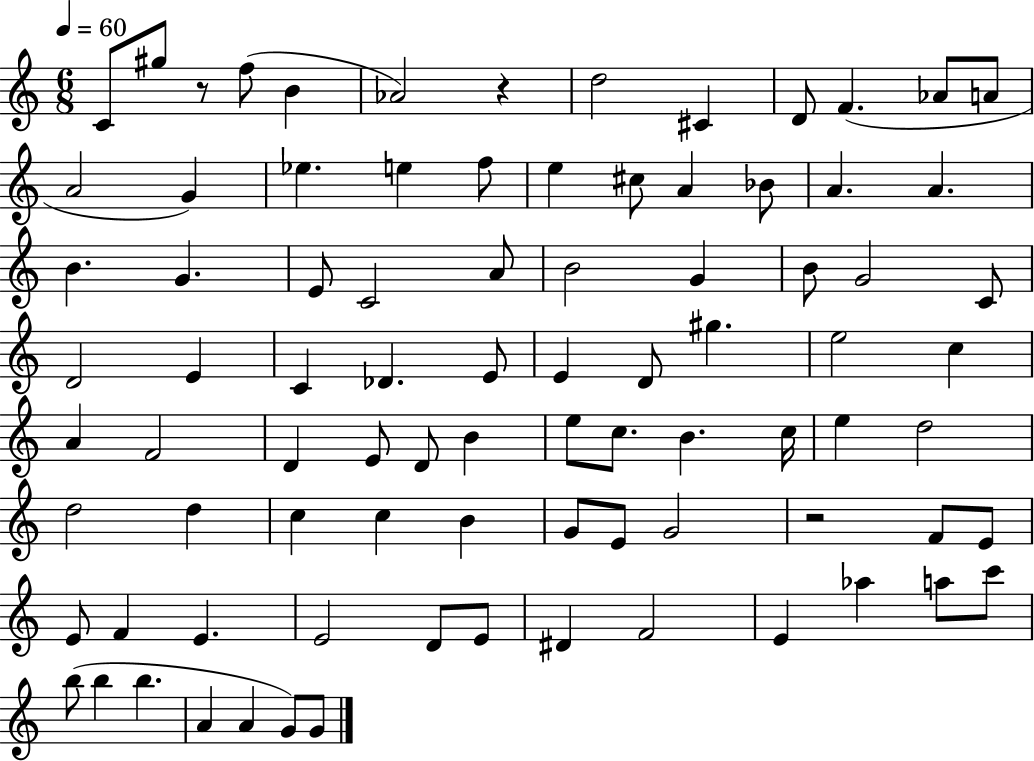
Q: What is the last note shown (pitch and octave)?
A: G4